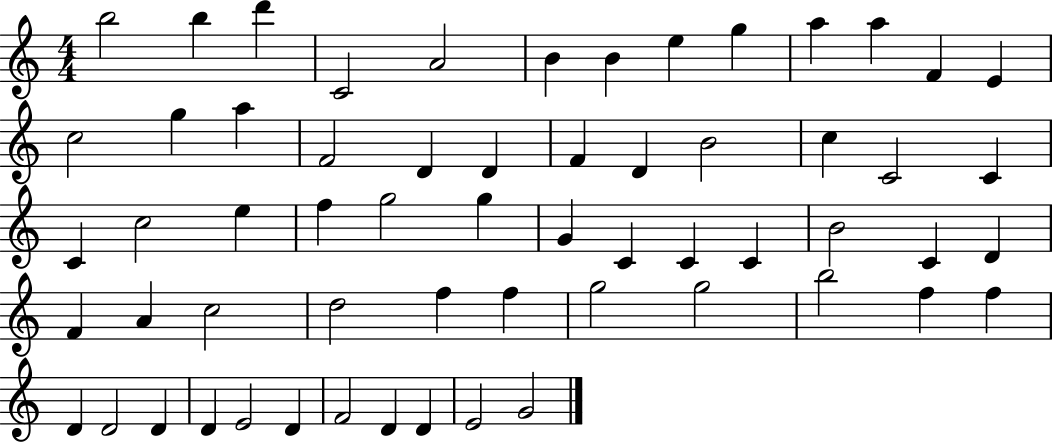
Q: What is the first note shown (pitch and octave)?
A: B5